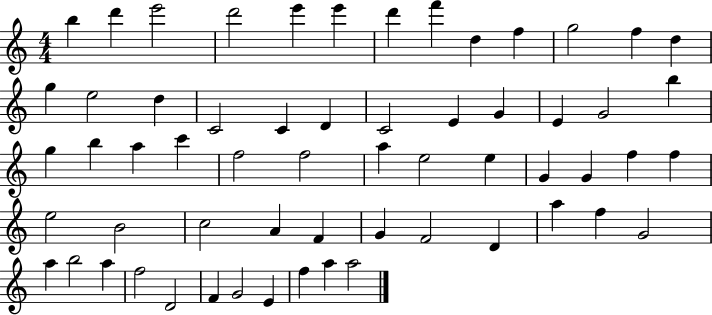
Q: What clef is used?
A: treble